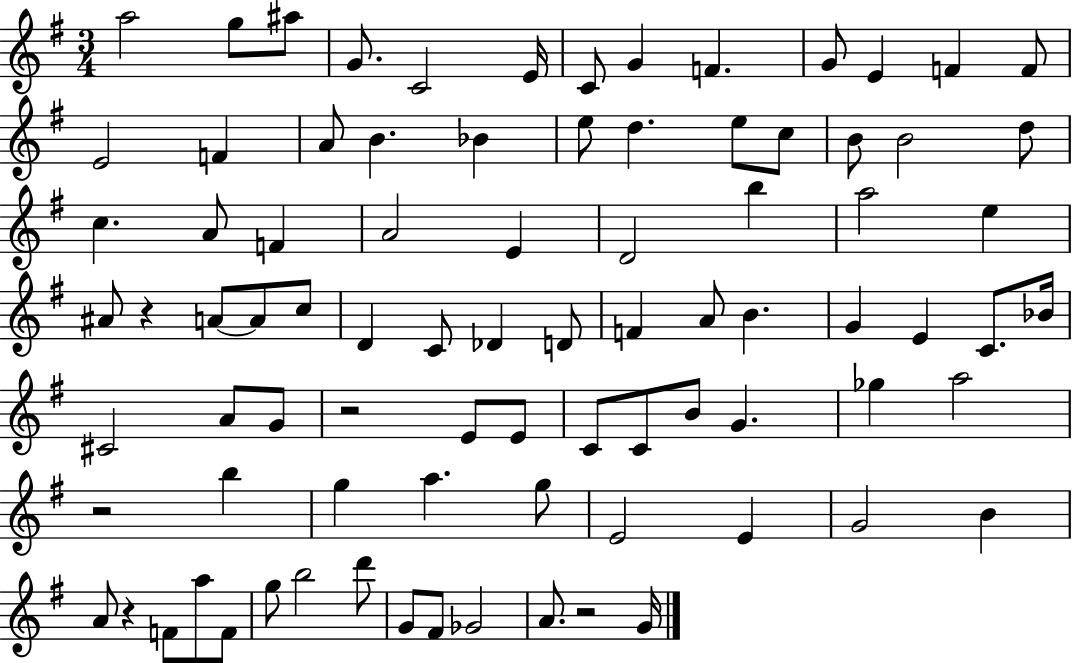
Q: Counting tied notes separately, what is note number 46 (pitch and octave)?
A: G4